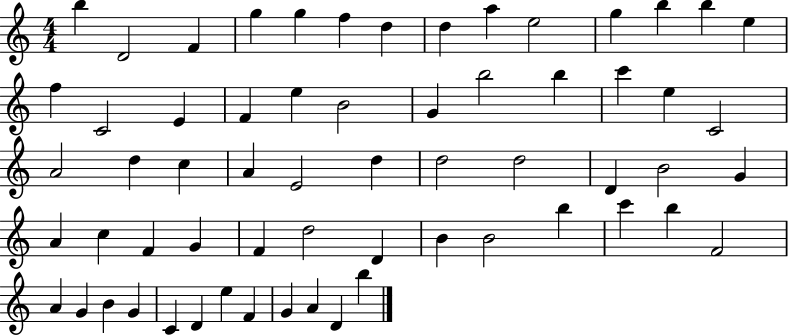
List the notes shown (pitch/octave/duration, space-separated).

B5/q D4/h F4/q G5/q G5/q F5/q D5/q D5/q A5/q E5/h G5/q B5/q B5/q E5/q F5/q C4/h E4/q F4/q E5/q B4/h G4/q B5/h B5/q C6/q E5/q C4/h A4/h D5/q C5/q A4/q E4/h D5/q D5/h D5/h D4/q B4/h G4/q A4/q C5/q F4/q G4/q F4/q D5/h D4/q B4/q B4/h B5/q C6/q B5/q F4/h A4/q G4/q B4/q G4/q C4/q D4/q E5/q F4/q G4/q A4/q D4/q B5/q